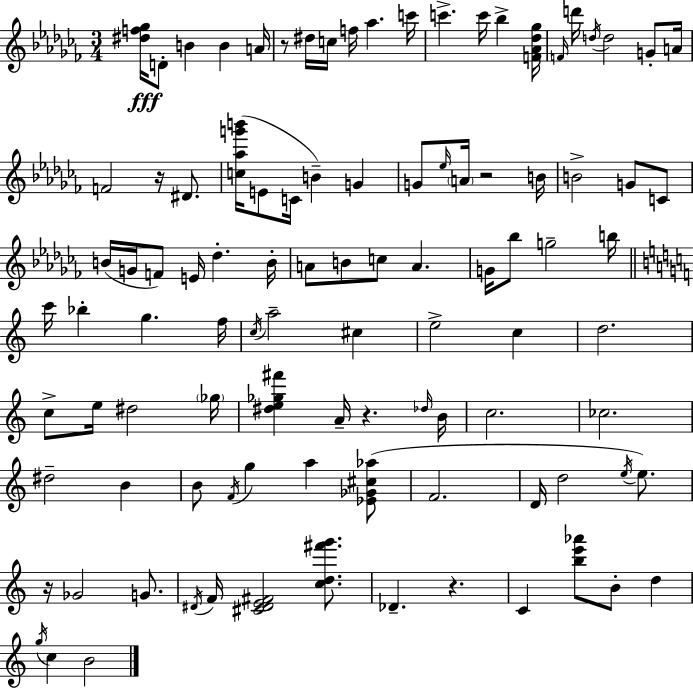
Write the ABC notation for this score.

X:1
T:
M:3/4
L:1/8
K:Abm
!fff![^d=fg]/2 .=D =B2 =B2 =A/2 | z ^d/2 =c/2 =f/2 a3 =c'/2 | !accent!=c'3 =c'/2 !accent!b2 [=FAdg]/2 | {=F/2} =d'/2 {/=d/2} =d4 .=G =A/2 |
=F4 z/2 ^D3/2 | ([=ca=g'=b']/2 =E =C/2 !tenuto!=B2) =G2 | =G {e/2} =A/2 z4 =B/2 | !accent!=B4 =G =C |
(=B/2 =G/2 =F) =E/2 .d3 .=B/2 | =A =B =c =A3 | =G/2 b !tenuto!=g4 =b/2 ||
K:C
c'/2 ._b2 g3 f/2 | {/c/2} !tenuto!a4 ^c2 | !accent!e4 c2 | d6 |
!accent!c e/2 ^d4 _g/2 | [^de_g^f']2 !tenuto!A/2 z3 {_d/2} B/2 | c6 | _c6 |
!tenuto!^d4 B2 | B {/F/2} g2 a2 ([_E_G^c_a] | F6 | D/2 d4 {/e/2} e3/2) |
z/2 _G4 =G3/2 | {/^D/2} F/2 [^C^DE^F]4 [=c=d^f'g']3/2 | !tenuto!_D3 z3 | C2 [be'_a'] .B d2 |
{/g/2} c2 B4 |]